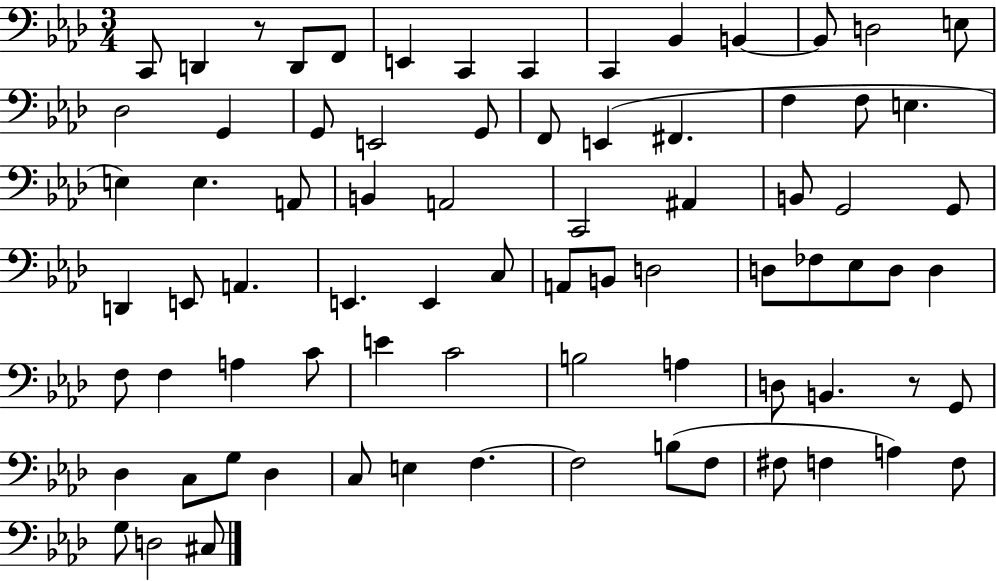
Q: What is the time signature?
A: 3/4